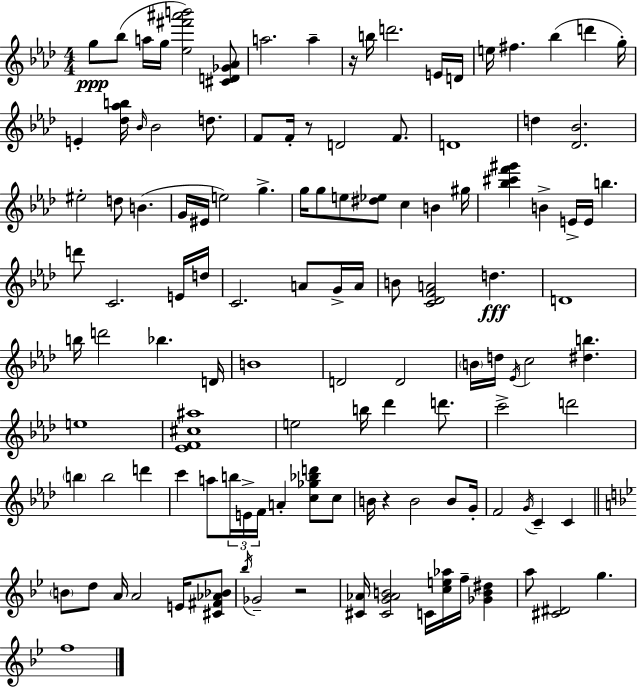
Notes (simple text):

G5/e Bb5/e A5/s G5/s [Eb5,F#6,A#6,B6]/h [C#4,D4,Gb4,Ab4]/e A5/h. A5/q R/s B5/s D6/h. E4/s D4/s E5/s F#5/q. Bb5/q D6/q G5/s E4/q [Db5,Ab5,B5]/s {Bb4/s} Bb4/h D5/e. F4/e F4/s R/e D4/h F4/e. D4/w D5/q [Db4,Bb4]/h. E#5/h D5/e B4/q. G4/s E#4/s E5/h G5/q. G5/s G5/e E5/e [D#5,Eb5]/e C5/q B4/q G#5/s [Bb5,C#6,F6,G#6]/q B4/q E4/s E4/s B5/q. D6/e C4/h. E4/s D5/s C4/h. A4/e G4/s A4/s B4/e [C4,Db4,F4,A4]/h D5/q. D4/w B5/s D6/h Bb5/q. D4/s B4/w D4/h D4/h B4/s D5/s {Eb4/s} C5/h [D#5,B5]/q. E5/w [Eb4,F4,C#5,A#5]/w E5/h B5/s Db6/q D6/e. C6/h D6/h B5/q B5/h D6/q C6/q A5/e 3(B5/s E4/s F4/s) A4/q [C5,Gb5,Bb5,D6]/e C5/e B4/s R/q B4/h B4/e G4/s F4/h {G4/s} C4/q C4/q B4/e D5/e A4/s A4/h E4/s [C#4,F#4,Ab4,Bb4]/e {Bb5/s} Gb4/h R/h [C#4,Ab4]/s [C#4,G4,Ab4,B4]/h C4/s [C5,E5,Ab5]/s F5/s [Gb4,B4,D#5]/q A5/e [C#4,D#4]/h G5/q. F5/w